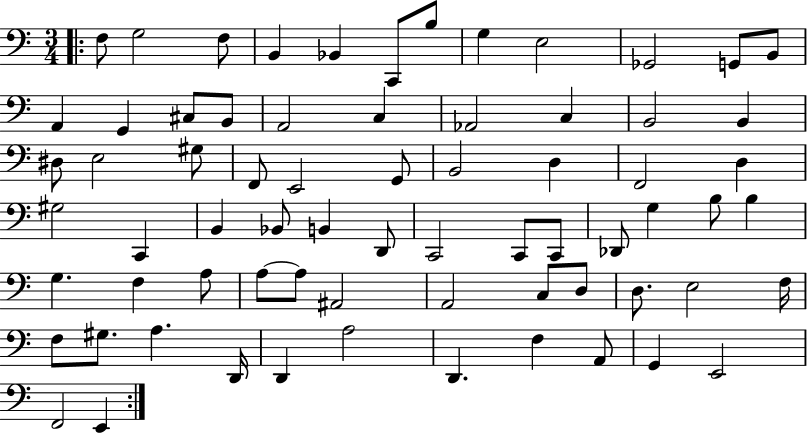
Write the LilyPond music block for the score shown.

{
  \clef bass
  \numericTimeSignature
  \time 3/4
  \key c \major
  \repeat volta 2 { \bar ".|:" f8 g2 f8 | b,4 bes,4 c,8 b8 | g4 e2 | ges,2 g,8 b,8 | \break a,4 g,4 cis8 b,8 | a,2 c4 | aes,2 c4 | b,2 b,4 | \break dis8 e2 gis8 | f,8 e,2 g,8 | b,2 d4 | f,2 d4 | \break gis2 c,4 | b,4 bes,8 b,4 d,8 | c,2 c,8 c,8 | des,8 g4 b8 b4 | \break g4. f4 a8 | a8~ a8 ais,2 | a,2 c8 d8 | d8. e2 f16 | \break f8 gis8. a4. d,16 | d,4 a2 | d,4. f4 a,8 | g,4 e,2 | \break f,2 e,4 | }
}